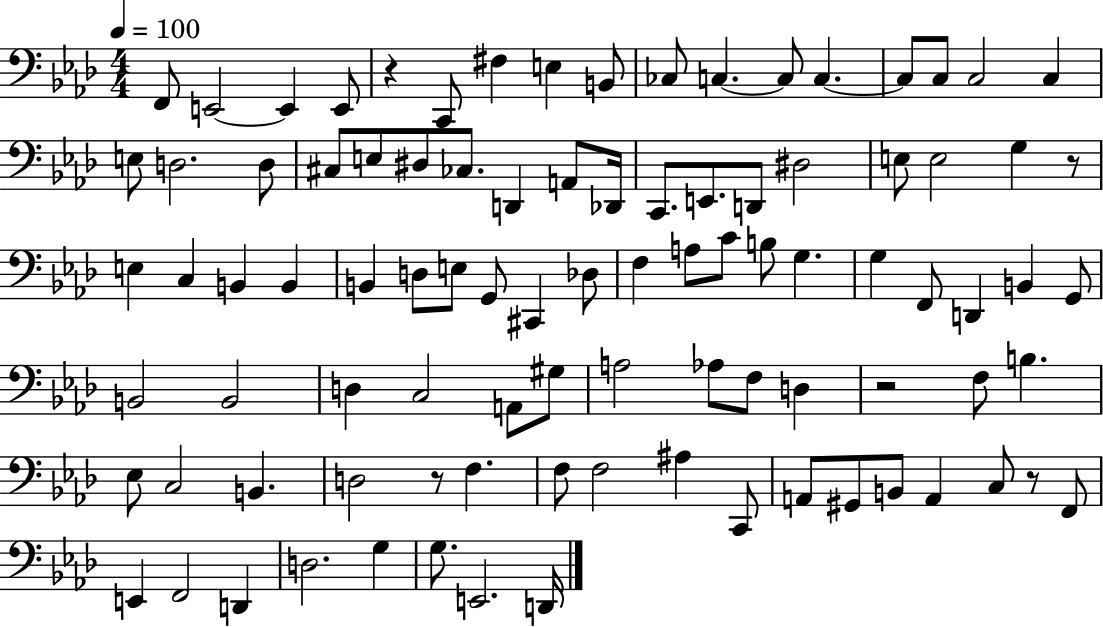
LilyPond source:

{
  \clef bass
  \numericTimeSignature
  \time 4/4
  \key aes \major
  \tempo 4 = 100
  f,8 e,2~ e,4 e,8 | r4 c,8 fis4 e4 b,8 | ces8 c4.~ c8 c4.~ | c8 c8 c2 c4 | \break e8 d2. d8 | cis8 e8 dis8 ces8. d,4 a,8 des,16 | c,8. e,8. d,8 dis2 | e8 e2 g4 r8 | \break e4 c4 b,4 b,4 | b,4 d8 e8 g,8 cis,4 des8 | f4 a8 c'8 b8 g4. | g4 f,8 d,4 b,4 g,8 | \break b,2 b,2 | d4 c2 a,8 gis8 | a2 aes8 f8 d4 | r2 f8 b4. | \break ees8 c2 b,4. | d2 r8 f4. | f8 f2 ais4 c,8 | a,8 gis,8 b,8 a,4 c8 r8 f,8 | \break e,4 f,2 d,4 | d2. g4 | g8. e,2. d,16 | \bar "|."
}